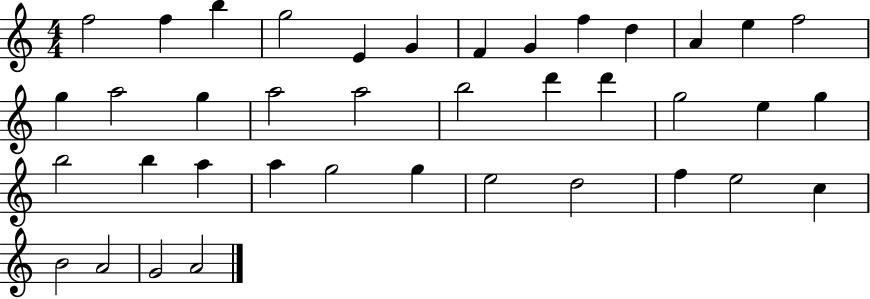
X:1
T:
M:4/4
L:1/8
K:C
f4 f2 b2 | g4 E2 G2 | F2 G2 f2 d2 | A2 e2 f4 |
g2 a4 g2 | a4 a4 | b4 d'2 d'2 | g4 e2 g2 |
b4 b2 a2 | a2 g4 g2 | e4 d4 | f2 e4 c2 |
B4 A4 | G4 A4 |]